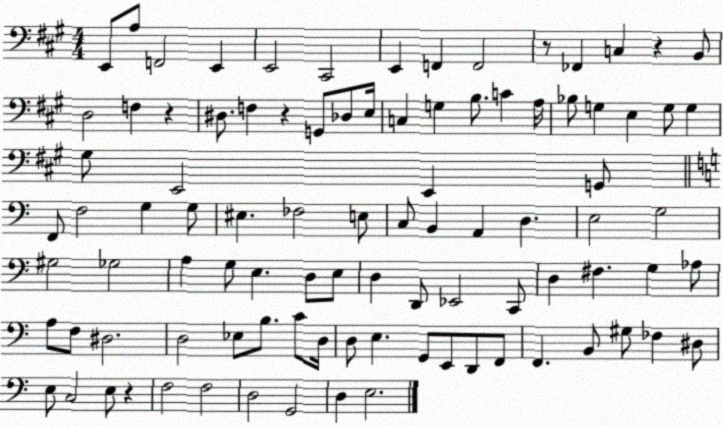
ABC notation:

X:1
T:
M:4/4
L:1/8
K:A clef=bass
E,, A, =F,,4 E,,2 | E,,4 C,,4 | E,,2 =F,,2 =F,,4 | z _F,,2 =C,2 z2 B,, |
D,4 =F,2 z2 | ^D,3/2 =F,2 z2 =G,, _D, E,/2 | =C,2 =G,2 B,3/2 =C2 A,/2 | _B, =G,2 E,2 =G, =G,2 |
G, E,,4 E,,2 =G,, ||
K:C clef=bass
F,, F,4 G,2 G, | ^E,3 _F,4 =E, | C, B,,2 A,,2 D,3 | E,4 G,4 |
^G,4 _G,4 | A,2 G, E,3 D, E, | D,2 D,, _E,,4 C,, | D,2 ^F,3 G,2 _A, |
A, F, ^D,6 | D,4 _E, B,3/2 C D,/2 | D, E,3 G,, E,, D,, F,, | F,,3 B,, ^G, _F,2 ^D, |
E, C,4 E, z2 | F,4 F,4 | D,4 G,,4 | D,2 E,6 |]